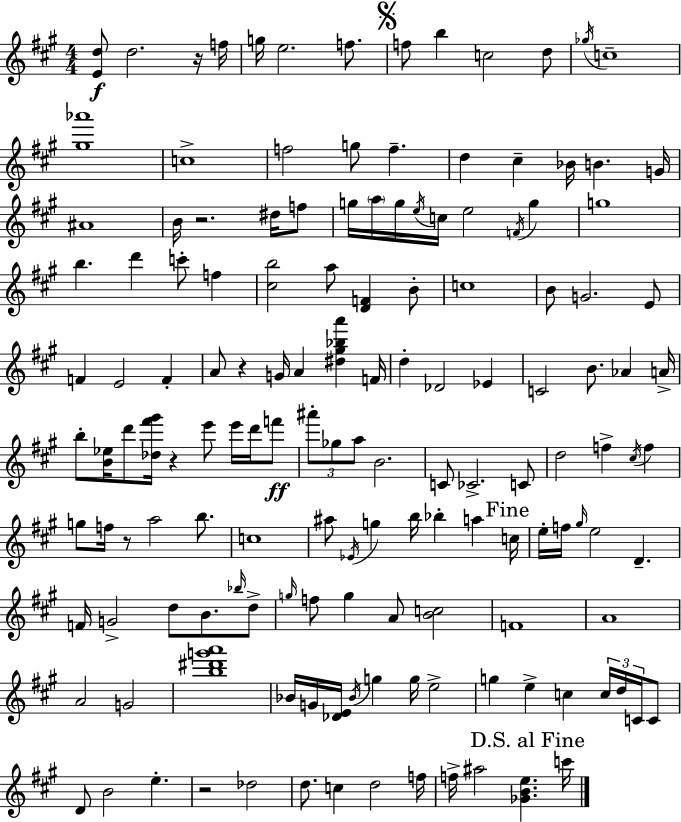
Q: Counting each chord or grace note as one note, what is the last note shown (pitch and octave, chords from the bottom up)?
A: C6